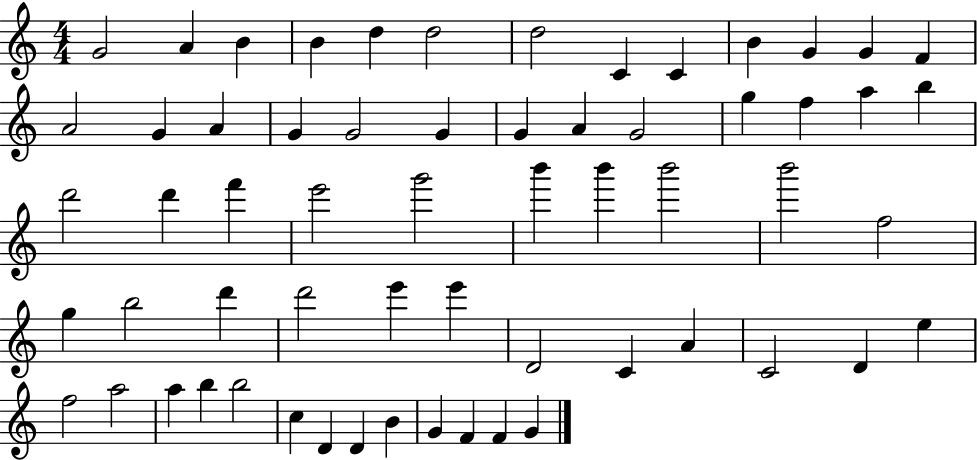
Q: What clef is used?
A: treble